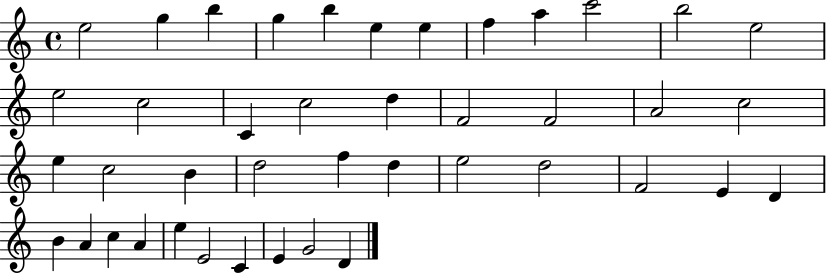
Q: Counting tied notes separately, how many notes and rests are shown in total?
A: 42